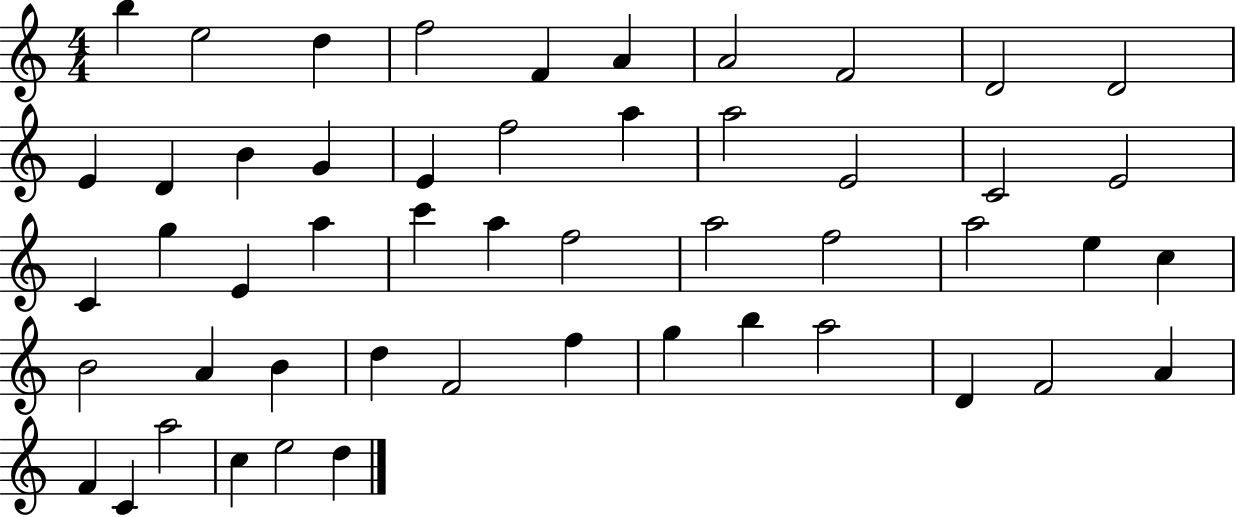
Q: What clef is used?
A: treble